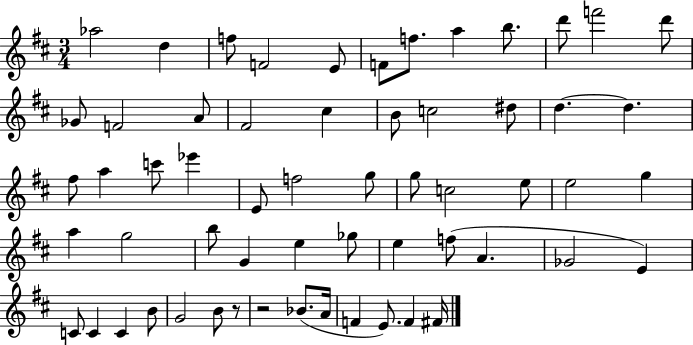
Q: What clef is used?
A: treble